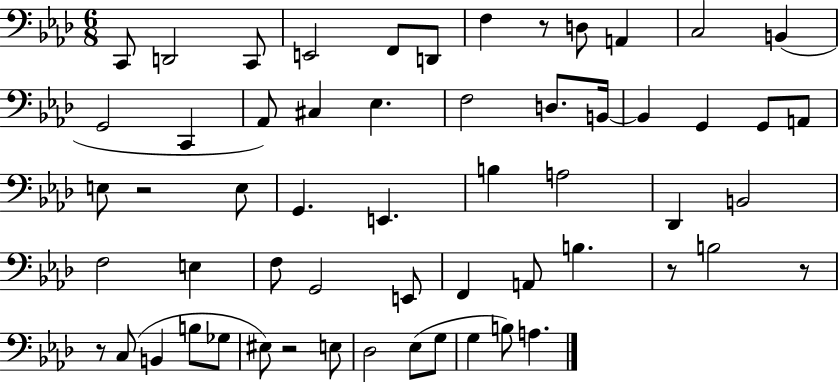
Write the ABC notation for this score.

X:1
T:
M:6/8
L:1/8
K:Ab clef=bass
C,, =D,,4 C,, | =E,,4 F,, =D,, | F,2 z =D, =A,,2 | C,4 (=B,,2 |
G,,4 C,,2 | A,,) ^C,2 E,3 | F,4 =D,3/2 =B,,/2- | =B,,2 G,,2 G,, =A,, |
=E, z4 =E, | G,,3 =E,,3 | =B,2 =A,4 | D,,2 =B,,4 |
F,4 =E,2 | F, G,,4 =E,, | F,,2 =A,, =B,3 | z =B,4 z |
z (C, =B,,2 =B, _G, | ^E,) z4 =E, | D,4 (E, G, | G,2 =B,) =A,3 |]